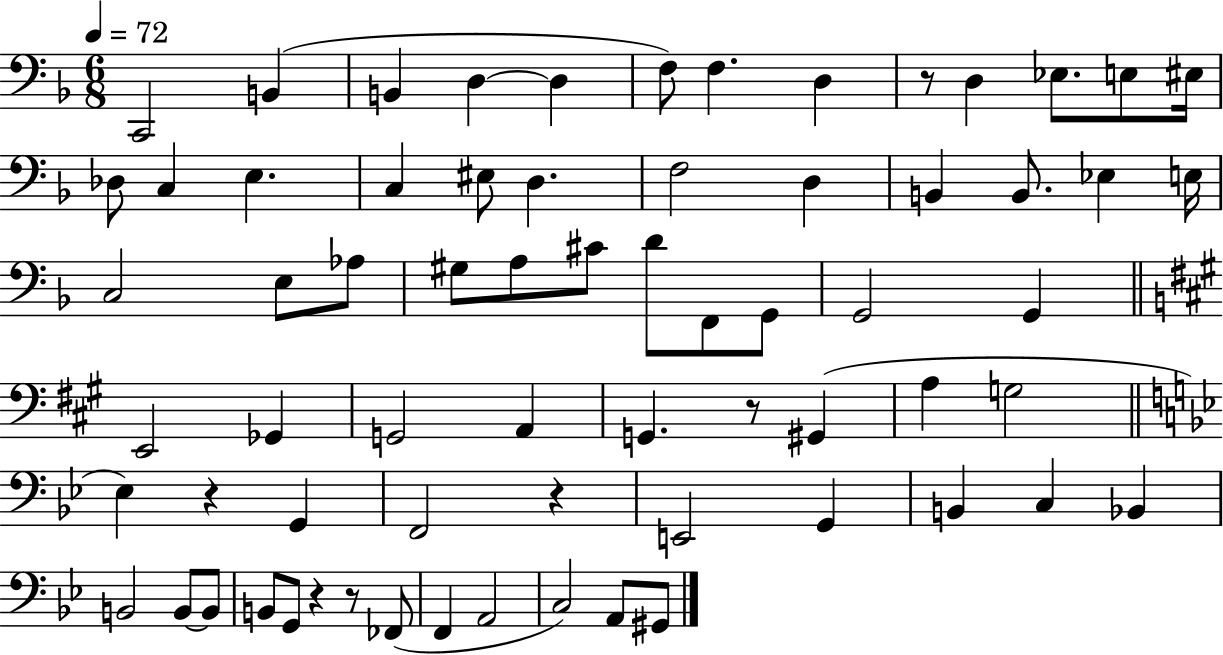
{
  \clef bass
  \numericTimeSignature
  \time 6/8
  \key f \major
  \tempo 4 = 72
  c,2 b,4( | b,4 d4~ d4 | f8) f4. d4 | r8 d4 ees8. e8 eis16 | \break des8 c4 e4. | c4 eis8 d4. | f2 d4 | b,4 b,8. ees4 e16 | \break c2 e8 aes8 | gis8 a8 cis'8 d'8 f,8 g,8 | g,2 g,4 | \bar "||" \break \key a \major e,2 ges,4 | g,2 a,4 | g,4. r8 gis,4( | a4 g2 | \break \bar "||" \break \key bes \major ees4) r4 g,4 | f,2 r4 | e,2 g,4 | b,4 c4 bes,4 | \break b,2 b,8~ b,8 | b,8 g,8 r4 r8 fes,8( | f,4 a,2 | c2) a,8 gis,8 | \break \bar "|."
}